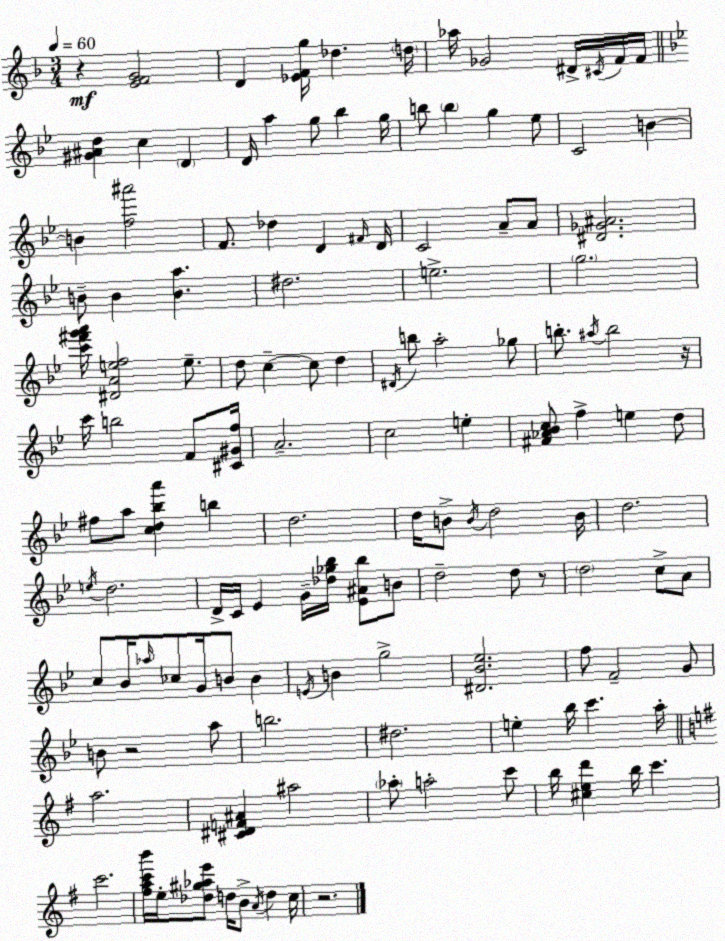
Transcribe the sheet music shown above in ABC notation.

X:1
T:
M:3/4
L:1/8
Q:1/4=60
K:Dm
!mf!z2 [EFG]4 | D2 [_EFg]/2 _d3 =d/2 | _a/2 _G4 !accent!^D/2 {/^C/2} F/2 F/2 ||
K:Bb
[^G^Ad]2 c2 D2 | D/2 a2 g b2 g/2 | =b =b2 g2 e | C4 =B2- |
=B2 [f^a']4 | F3/2 _d2 =D2 {^F/2} =D/2 | C4 !tenuto!A A | [^D_G^A]6 |
!tenuto!=B =B2 [=Ba]3 | ^d6 | !accent!=e6 | g6 |
[c'^f'g'a']/2 [^DA=e=f]4 !tenuto!=e3/2 | d !tenuto!c2- c d2 | {/^D/2} =b .a4 _g | .=b3/2 {/^a/2} =b4 z/2 |
c'/2 =b4 F [^C^Gf]/2 | !tenuto!A6 | c4 .=e2 | [^F_ABc] !accent!=f2 =e2 d |
^f a [cdba']2 =b2 | d6 | d/2 !accent!=B {/=B/2} d4 =B/2 | d6 |
{/=e/2} d6 | !accent!D/2 C/2 E2 !tenuto!G/2 [_d_gb]/2 [E^Ab] =B | !tenuto!d4 d z | d4 !accent!c A |
c B/2 {_a/2} _c G/2 =B =B2 | {/=E/2} =B2 !accent!g4 | [^DBe]6 | f !tenuto!F4 G |
=B z4 a | =b6 | ^d6 | .=e2 b/2 c'3 .a/2 ||
K:G
a6 | [^C^D=F^A]2 ^a4 | ._a .=a4 c' | b/2 [^ced']2 b/2 =c'3 |
c'6 | [fac'b']/2 .e/2 [_d^g_ae'] =d/2 !accent!B {/=A/2} =d2 c/2 | z6 |]